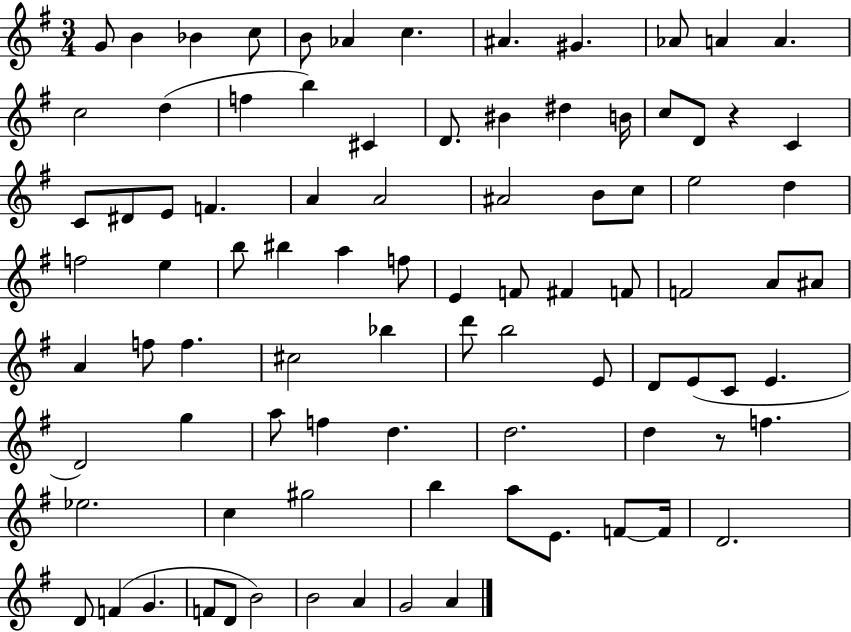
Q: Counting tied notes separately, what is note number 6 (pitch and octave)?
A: Ab4